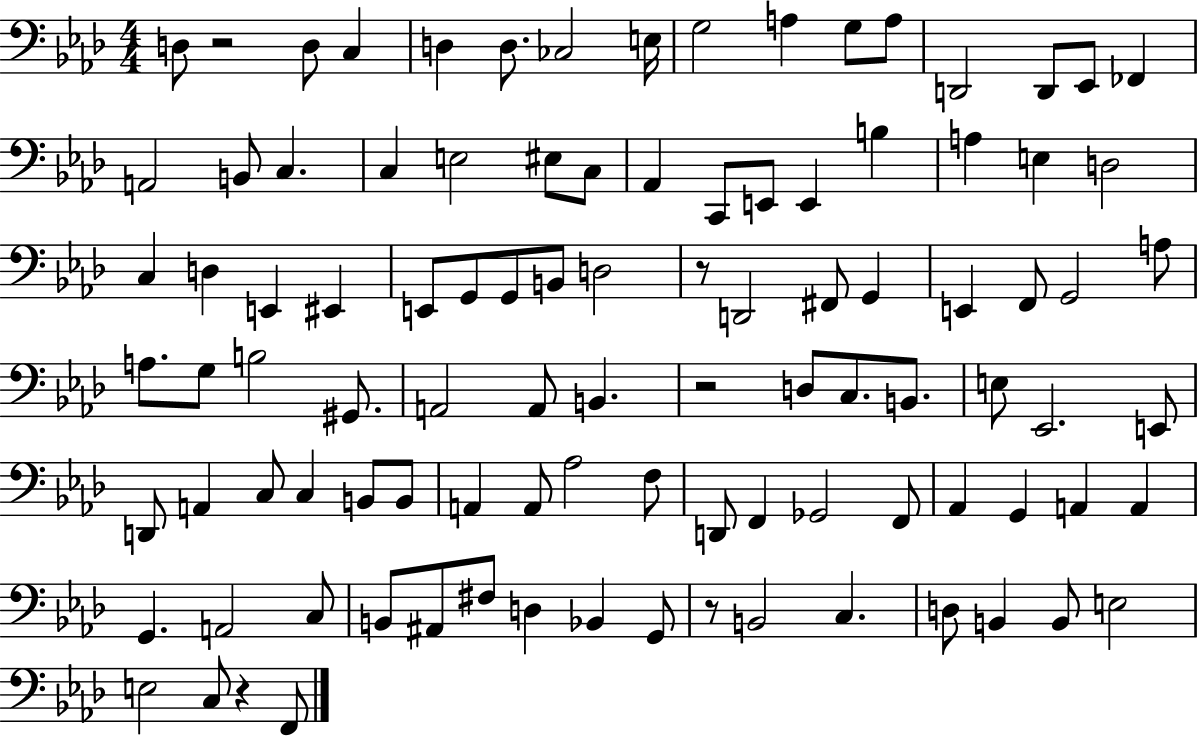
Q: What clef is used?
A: bass